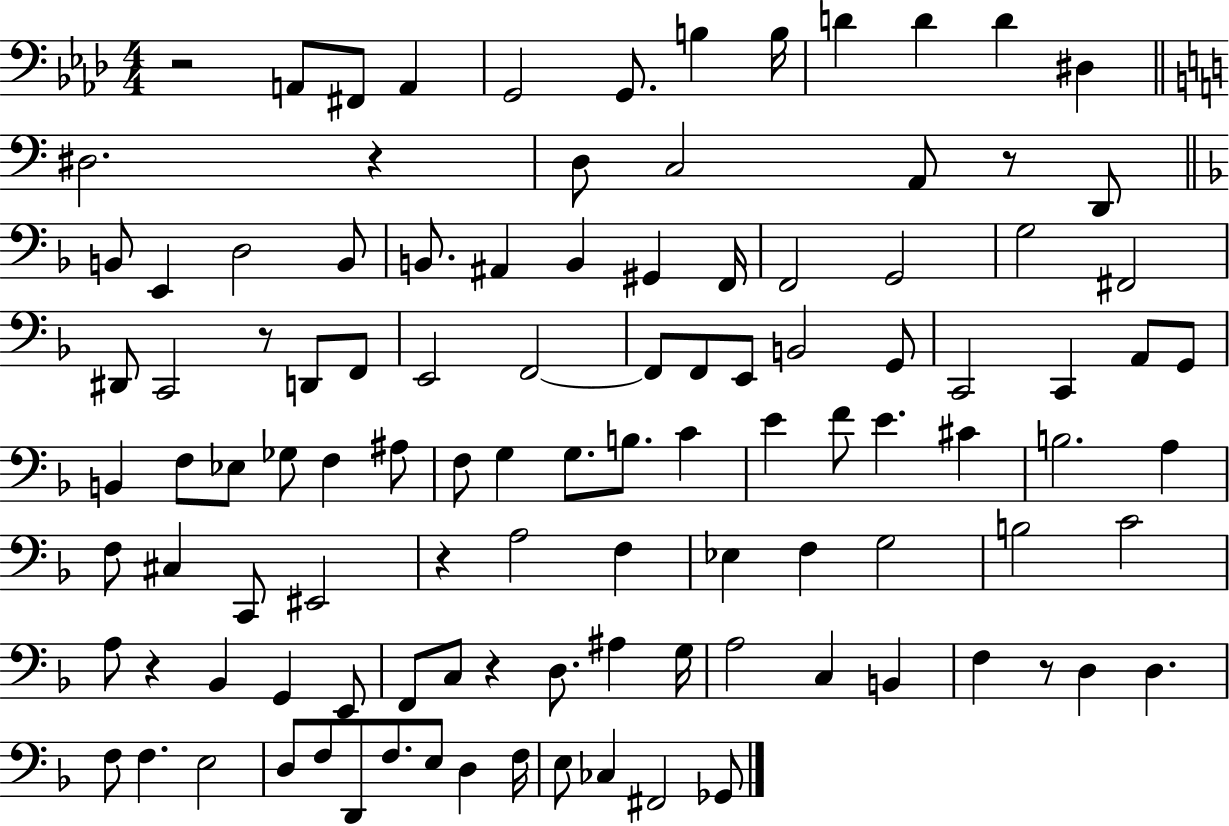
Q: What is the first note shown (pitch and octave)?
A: A2